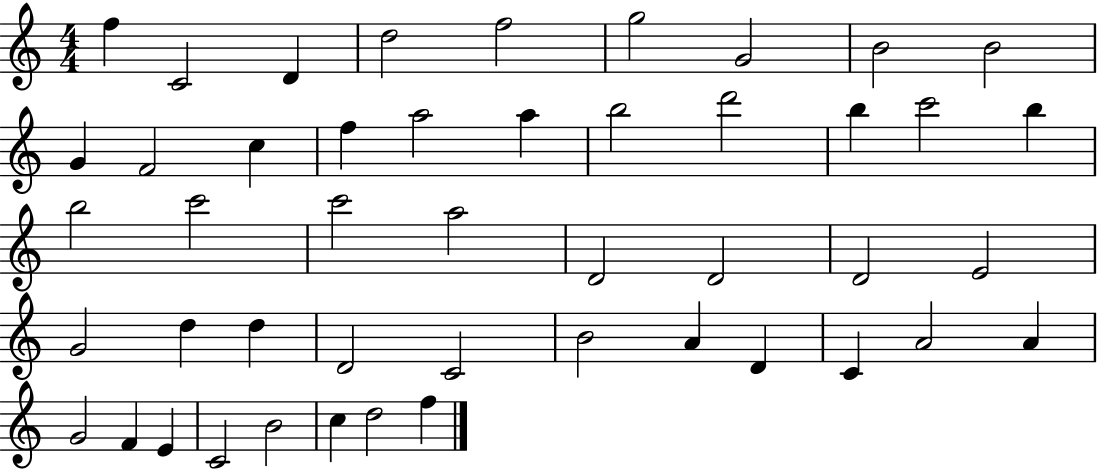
{
  \clef treble
  \numericTimeSignature
  \time 4/4
  \key c \major
  f''4 c'2 d'4 | d''2 f''2 | g''2 g'2 | b'2 b'2 | \break g'4 f'2 c''4 | f''4 a''2 a''4 | b''2 d'''2 | b''4 c'''2 b''4 | \break b''2 c'''2 | c'''2 a''2 | d'2 d'2 | d'2 e'2 | \break g'2 d''4 d''4 | d'2 c'2 | b'2 a'4 d'4 | c'4 a'2 a'4 | \break g'2 f'4 e'4 | c'2 b'2 | c''4 d''2 f''4 | \bar "|."
}